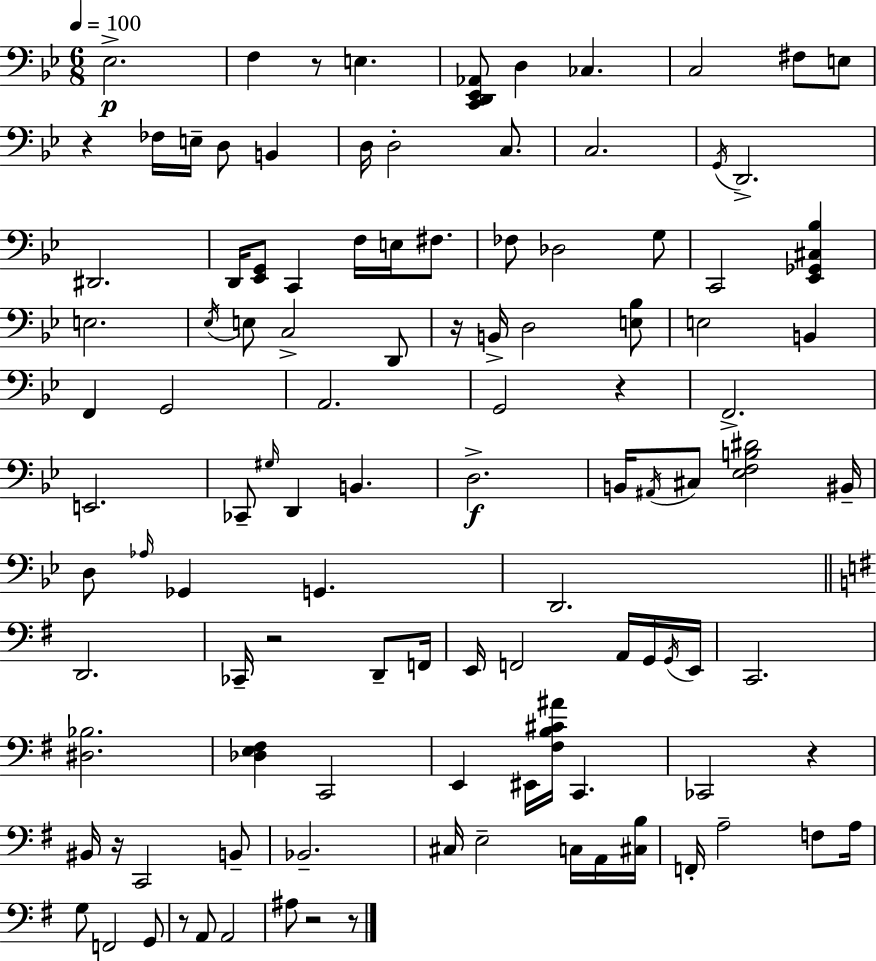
{
  \clef bass
  \numericTimeSignature
  \time 6/8
  \key bes \major
  \tempo 4 = 100
  ees2.->\p | f4 r8 e4. | <c, d, ees, aes,>8 d4 ces4. | c2 fis8 e8 | \break r4 fes16 e16-- d8 b,4 | d16 d2-. c8. | c2. | \acciaccatura { g,16 } d,2.-> | \break dis,2. | d,16 <ees, g,>8 c,4 f16 e16 fis8. | fes8 des2 g8 | c,2 <ees, ges, cis bes>4 | \break e2. | \acciaccatura { ees16 } e8 c2-> d,8 | r16 b,16-> d2 <e bes>8 | e2 b,4 | \break f,4 g,2 | a,2. | g,2 r4 | f,2.-> | \break e,2. | ces,8-- \grace { gis16 } d,4 b,4. | d2.->\f | b,16 \acciaccatura { ais,16 } cis8 <ees f b dis'>2 bis,16-- | \break d8 \grace { aes16 } ges,4 g,4. | d,2. | \bar "||" \break \key g \major d,2. | ces,16-- r2 d,8-- f,16 | e,16 f,2 a,16 g,16 \acciaccatura { g,16 } e,16 | c,2. | \break <dis bes>2. | <des e fis>4 c,2 | e,4 eis,16 <fis b cis' ais'>16 c,4. | ces,2 r4 | \break bis,16 r16 c,2 b,8-- | bes,2.-- | cis16 e2-- c16 a,16 <cis b>16 | f,16-. a2-- f8 a16 | \break g8 f,2 g,8 | r8 a,8 a,2 | ais8 r2 r8 | \bar "|."
}